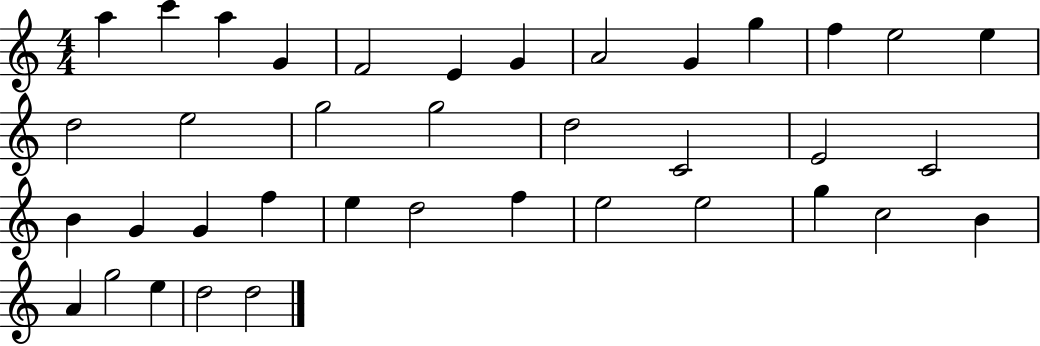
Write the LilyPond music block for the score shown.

{
  \clef treble
  \numericTimeSignature
  \time 4/4
  \key c \major
  a''4 c'''4 a''4 g'4 | f'2 e'4 g'4 | a'2 g'4 g''4 | f''4 e''2 e''4 | \break d''2 e''2 | g''2 g''2 | d''2 c'2 | e'2 c'2 | \break b'4 g'4 g'4 f''4 | e''4 d''2 f''4 | e''2 e''2 | g''4 c''2 b'4 | \break a'4 g''2 e''4 | d''2 d''2 | \bar "|."
}